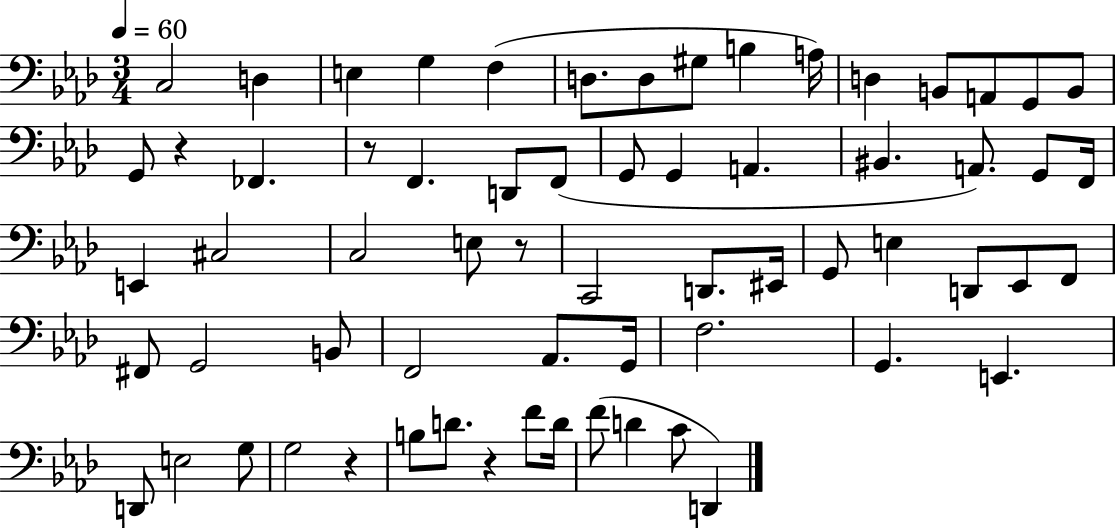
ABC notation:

X:1
T:
M:3/4
L:1/8
Q:1/4=60
K:Ab clef=bass
C,4 =D,2 | =E,2 G,2 (F,2 | =D,3/2 =D, ^G, =B,2 =A,/2) | =D,2 =B,, =A,, G,, =B,, |
G,, z2 _F,,3 | z F,,3 =D,, (F,, | G,, G,,2 =A,,3 | ^B,,3 =A,,3/2) G,, F,,/2 |
=E,,2 ^C,4 | C,4 =E, z | C,,4 =D,,3/2 ^E,,/2 | G,, =E,2 =D,, _E,, F,, |
^F,, G,,4 =B,, | F,,4 A,,3/2 G,,/2 | F,6 | G,,3 =E,,3 |
=D,, =E,4 G, | G,4 z2 | =B, =D3/2 z2 F =D/2 | (F =D2 C =D,,2) |]